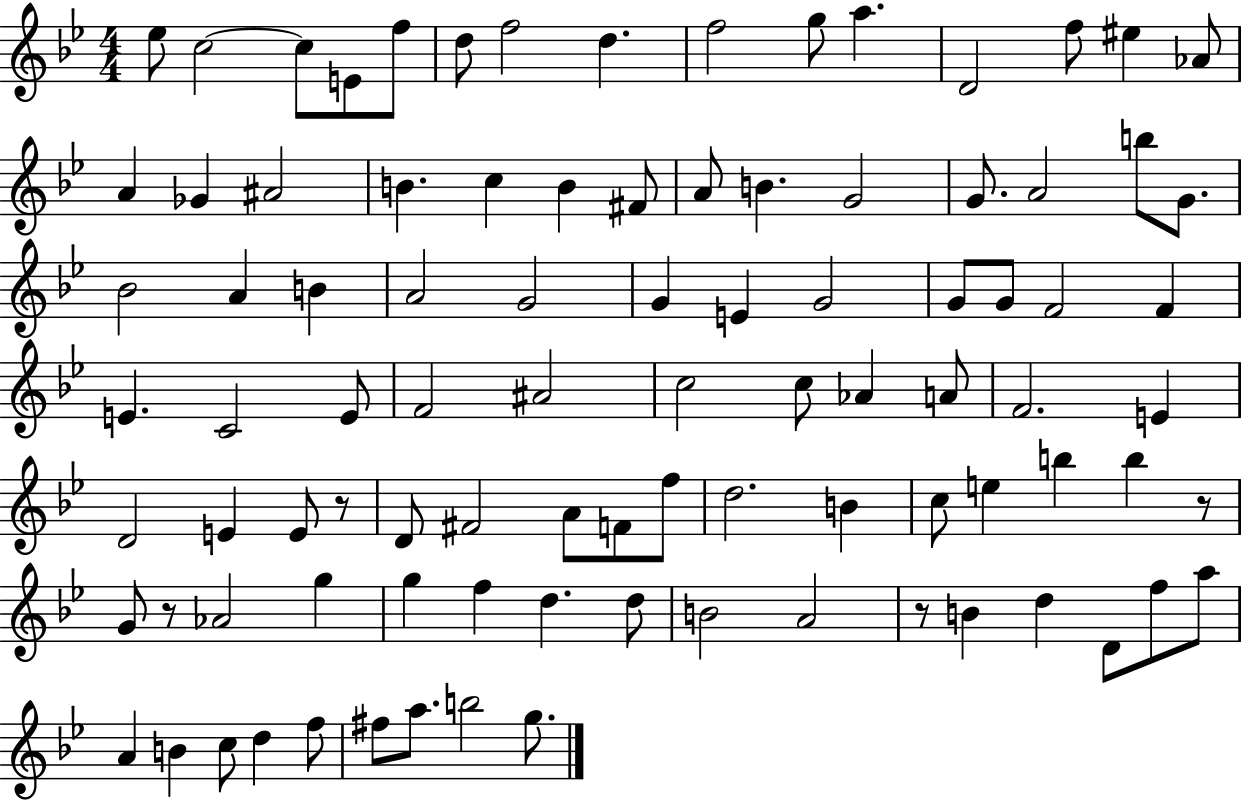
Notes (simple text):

Eb5/e C5/h C5/e E4/e F5/e D5/e F5/h D5/q. F5/h G5/e A5/q. D4/h F5/e E#5/q Ab4/e A4/q Gb4/q A#4/h B4/q. C5/q B4/q F#4/e A4/e B4/q. G4/h G4/e. A4/h B5/e G4/e. Bb4/h A4/q B4/q A4/h G4/h G4/q E4/q G4/h G4/e G4/e F4/h F4/q E4/q. C4/h E4/e F4/h A#4/h C5/h C5/e Ab4/q A4/e F4/h. E4/q D4/h E4/q E4/e R/e D4/e F#4/h A4/e F4/e F5/e D5/h. B4/q C5/e E5/q B5/q B5/q R/e G4/e R/e Ab4/h G5/q G5/q F5/q D5/q. D5/e B4/h A4/h R/e B4/q D5/q D4/e F5/e A5/e A4/q B4/q C5/e D5/q F5/e F#5/e A5/e. B5/h G5/e.